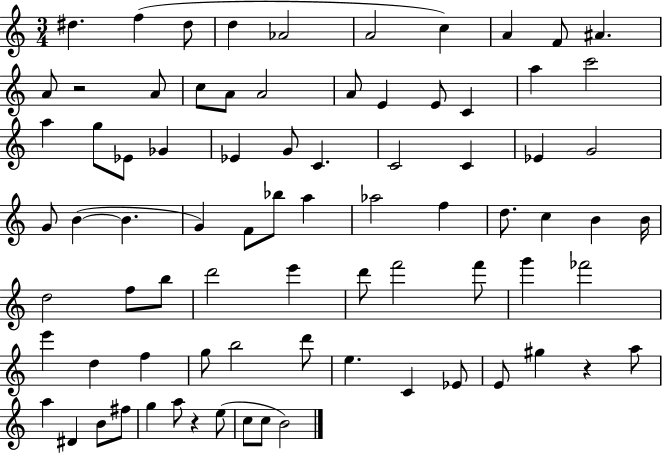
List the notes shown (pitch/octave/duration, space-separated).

D#5/q. F5/q D#5/e D5/q Ab4/h A4/h C5/q A4/q F4/e A#4/q. A4/e R/h A4/e C5/e A4/e A4/h A4/e E4/q E4/e C4/q A5/q C6/h A5/q G5/e Eb4/e Gb4/q Eb4/q G4/e C4/q. C4/h C4/q Eb4/q G4/h G4/e B4/q B4/q. G4/q F4/e Bb5/e A5/q Ab5/h F5/q D5/e. C5/q B4/q B4/s D5/h F5/e B5/e D6/h E6/q D6/e F6/h F6/e G6/q Fb6/h E6/q D5/q F5/q G5/e B5/h D6/e E5/q. C4/q Eb4/e E4/e G#5/q R/q A5/e A5/q D#4/q B4/e F#5/e G5/q A5/e R/q E5/e C5/e C5/e B4/h